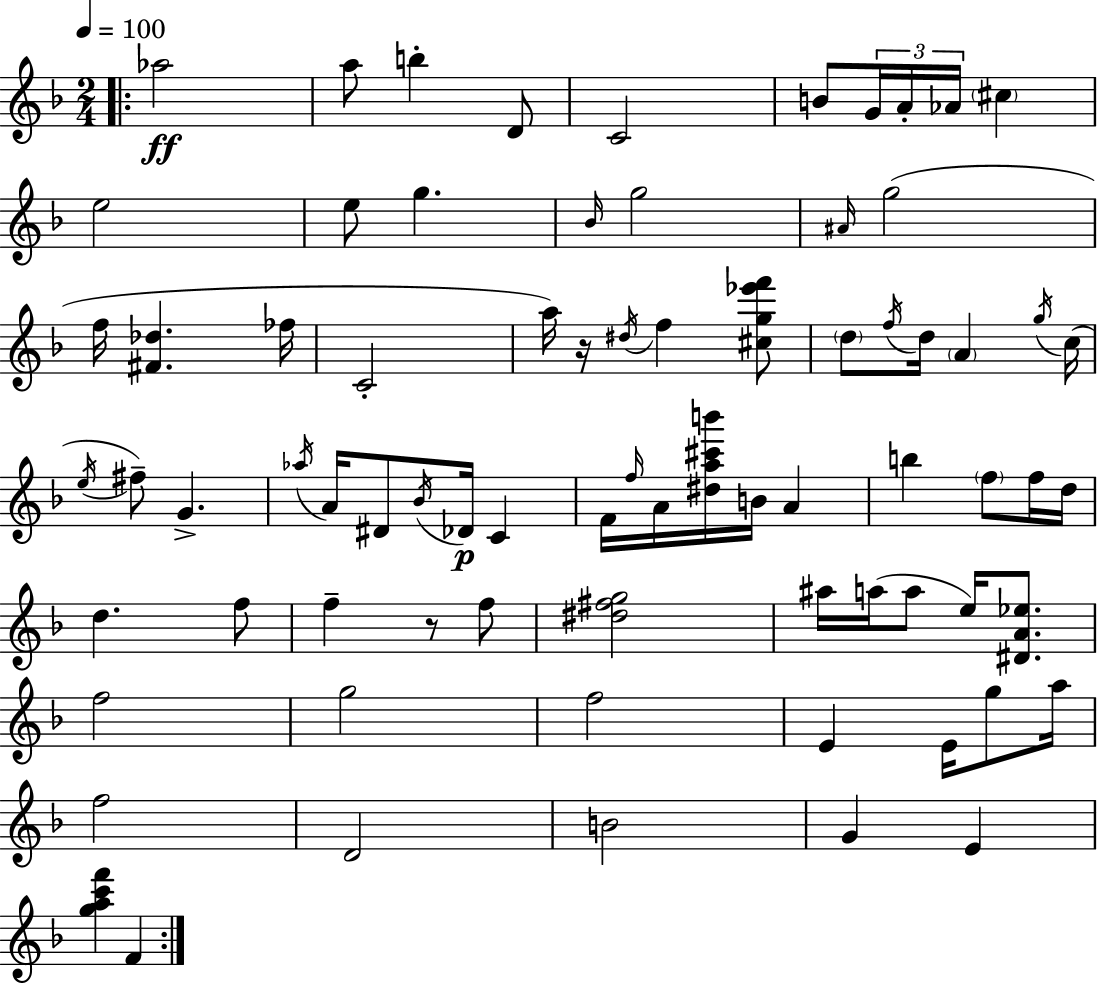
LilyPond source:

{
  \clef treble
  \numericTimeSignature
  \time 2/4
  \key d \minor
  \tempo 4 = 100
  \repeat volta 2 { \bar ".|:" aes''2\ff | a''8 b''4-. d'8 | c'2 | b'8 \tuplet 3/2 { g'16 a'16-. aes'16 } \parenthesize cis''4 | \break e''2 | e''8 g''4. | \grace { bes'16 } g''2 | \grace { ais'16 } g''2( | \break f''16 <fis' des''>4. fes''16 | c'2-. | a''16) r16 \acciaccatura { dis''16 } f''4 <cis'' g'' ees''' f'''>8 | \parenthesize d''8 \acciaccatura { f''16 } d''16 \parenthesize a'4 \acciaccatura { g''16 } c''16( | \break \acciaccatura { e''16 } fis''8--) g'4.-> | \acciaccatura { aes''16 } a'16 dis'8 \acciaccatura { bes'16 }\p des'16 c'4 | f'16 \grace { f''16 } a'16 <dis'' a'' cis''' b'''>16 b'16 a'4 | b''4 \parenthesize f''8 f''16 d''16 | \break d''4. f''8 | f''4-- r8 f''8 | <dis'' fis'' g''>2 | ais''16 a''16( a''8 e''16) <dis' a' ees''>8. | \break f''2 | g''2 | f''2 | e'4 e'16 g''8 a''16 | \break f''2 | d'2 | b'2 | g'4 e'4 | \break <g'' a'' c''' f'''>4 f'4 | }
}